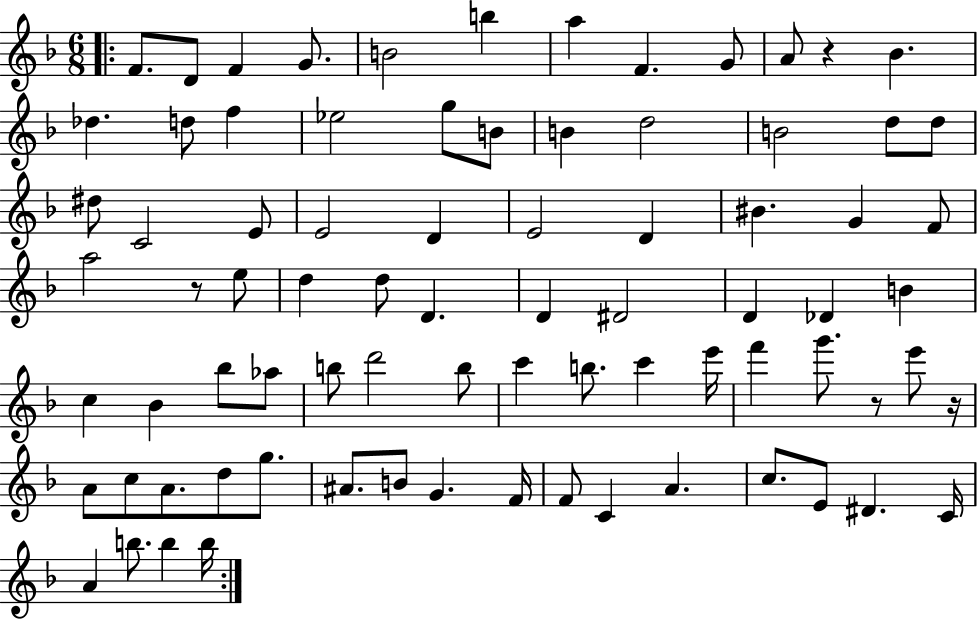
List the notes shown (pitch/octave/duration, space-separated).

F4/e. D4/e F4/q G4/e. B4/h B5/q A5/q F4/q. G4/e A4/e R/q Bb4/q. Db5/q. D5/e F5/q Eb5/h G5/e B4/e B4/q D5/h B4/h D5/e D5/e D#5/e C4/h E4/e E4/h D4/q E4/h D4/q B#4/q. G4/q F4/e A5/h R/e E5/e D5/q D5/e D4/q. D4/q D#4/h D4/q Db4/q B4/q C5/q Bb4/q Bb5/e Ab5/e B5/e D6/h B5/e C6/q B5/e. C6/q E6/s F6/q G6/e. R/e E6/e R/s A4/e C5/e A4/e. D5/e G5/e. A#4/e. B4/e G4/q. F4/s F4/e C4/q A4/q. C5/e. E4/e D#4/q. C4/s A4/q B5/e. B5/q B5/s